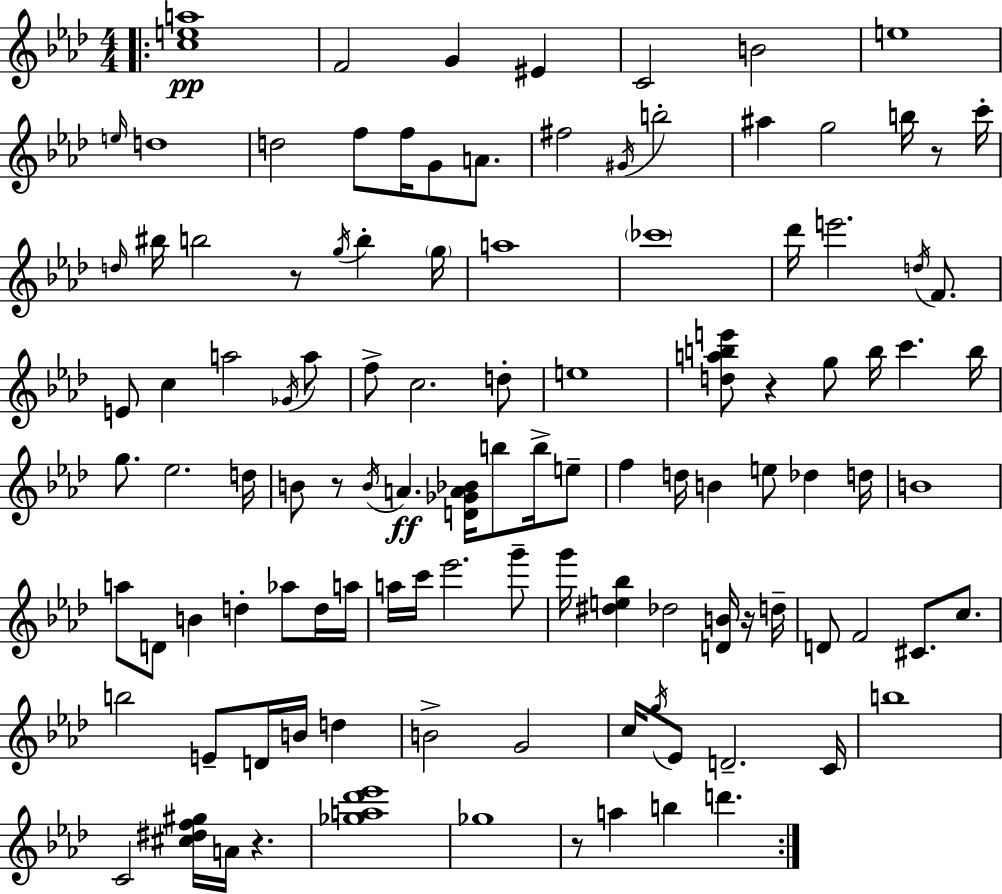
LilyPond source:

{
  \clef treble
  \numericTimeSignature
  \time 4/4
  \key aes \major
  \repeat volta 2 { \bar ".|:" <c'' e'' a''>1\pp | f'2 g'4 eis'4 | c'2 b'2 | e''1 | \break \grace { e''16 } d''1 | d''2 f''8 f''16 g'8 a'8. | fis''2 \acciaccatura { gis'16 } b''2-. | ais''4 g''2 b''16 r8 c'''16-. | \break \grace { d''16 } bis''16 b''2 r8 \acciaccatura { g''16 } b''4-. \parenthesize g''16 | a''1 | \parenthesize ces'''1 | des'''16 e'''2. \acciaccatura { d''16 } f'8. | \break e'8 c''4 a''2 \acciaccatura { ges'16 } a''8 | f''8-> c''2. d''8-. | e''1 | <d'' a'' b'' e'''>8 r4 g''8 b''16 c'''4. b''16 | \break g''8. ees''2. d''16 | b'8 r8 \acciaccatura { b'16 } a'4.\ff <d' ges' a' bes'>16 b''8 b''16-> e''8-- | f''4 d''16 b'4 e''8 des''4 d''16 | b'1 | \break a''8 d'8 b'4 d''4-. aes''8 d''16 a''16 | a''16 c'''16 ees'''2. g'''8-- | g'''16 <dis'' e'' bes''>4 des''2 <d' b'>16 r16 d''16-- | d'8 f'2 cis'8. c''8. | \break b''2 e'8-- d'16 b'16 d''4 | b'2-> g'2 | c''16 \acciaccatura { g''16 } ees'8 d'2.-- c'16 | b''1 | \break c'2 <cis'' dis'' f'' gis''>16 a'16 r4. | <ges'' a'' des''' ees'''>1 | ges''1 | r8 a''4 b''4 d'''4. | \break }
}